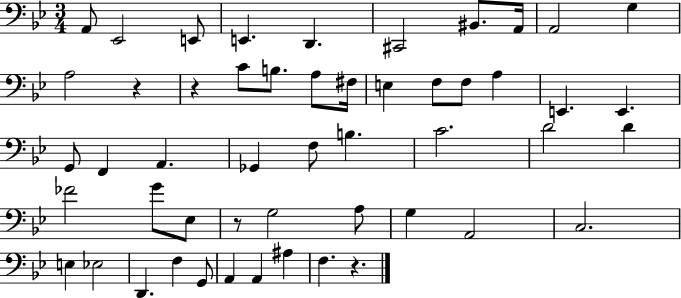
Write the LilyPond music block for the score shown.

{
  \clef bass
  \numericTimeSignature
  \time 3/4
  \key bes \major
  a,8 ees,2 e,8 | e,4. d,4. | cis,2 bis,8. a,16 | a,2 g4 | \break a2 r4 | r4 c'8 b8. a8 fis16 | e4 f8 f8 a4 | e,4. e,4. | \break g,8 f,4 a,4. | ges,4 f8 b4. | c'2. | d'2 d'4 | \break fes'2 g'8 ees8 | r8 g2 a8 | g4 a,2 | c2. | \break e4 ees2 | d,4. f4 g,8 | a,4 a,4 ais4 | f4. r4. | \break \bar "|."
}